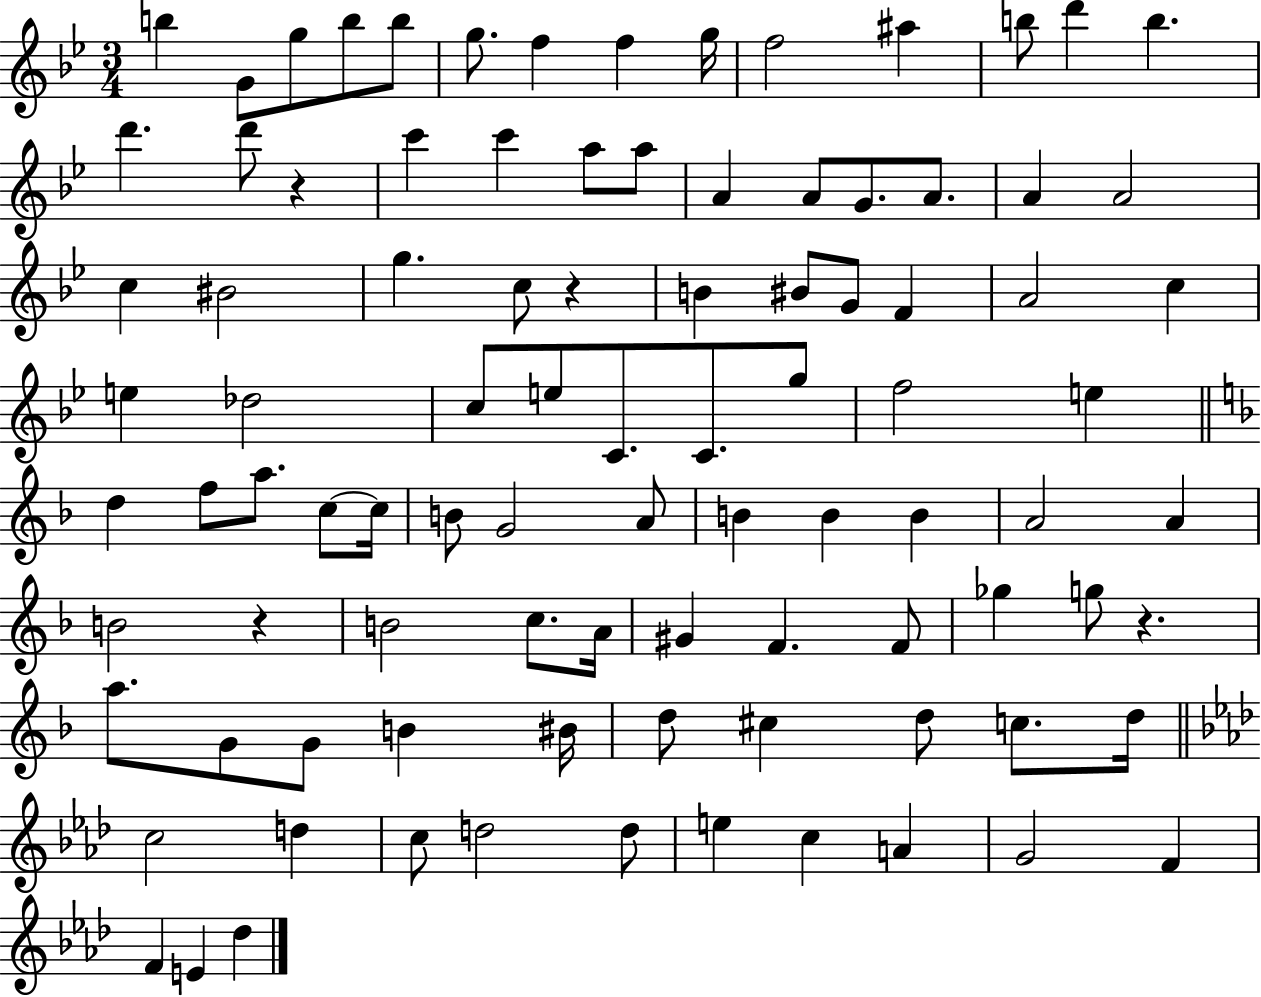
B5/q G4/e G5/e B5/e B5/e G5/e. F5/q F5/q G5/s F5/h A#5/q B5/e D6/q B5/q. D6/q. D6/e R/q C6/q C6/q A5/e A5/e A4/q A4/e G4/e. A4/e. A4/q A4/h C5/q B#4/h G5/q. C5/e R/q B4/q B#4/e G4/e F4/q A4/h C5/q E5/q Db5/h C5/e E5/e C4/e. C4/e. G5/e F5/h E5/q D5/q F5/e A5/e. C5/e C5/s B4/e G4/h A4/e B4/q B4/q B4/q A4/h A4/q B4/h R/q B4/h C5/e. A4/s G#4/q F4/q. F4/e Gb5/q G5/e R/q. A5/e. G4/e G4/e B4/q B#4/s D5/e C#5/q D5/e C5/e. D5/s C5/h D5/q C5/e D5/h D5/e E5/q C5/q A4/q G4/h F4/q F4/q E4/q Db5/q